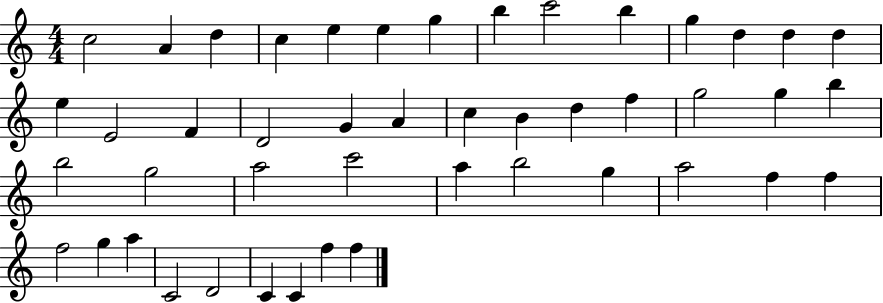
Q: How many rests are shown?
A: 0